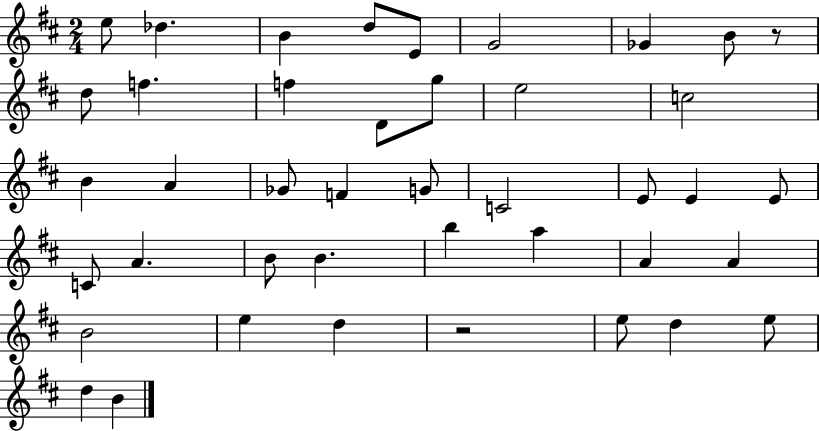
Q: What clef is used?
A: treble